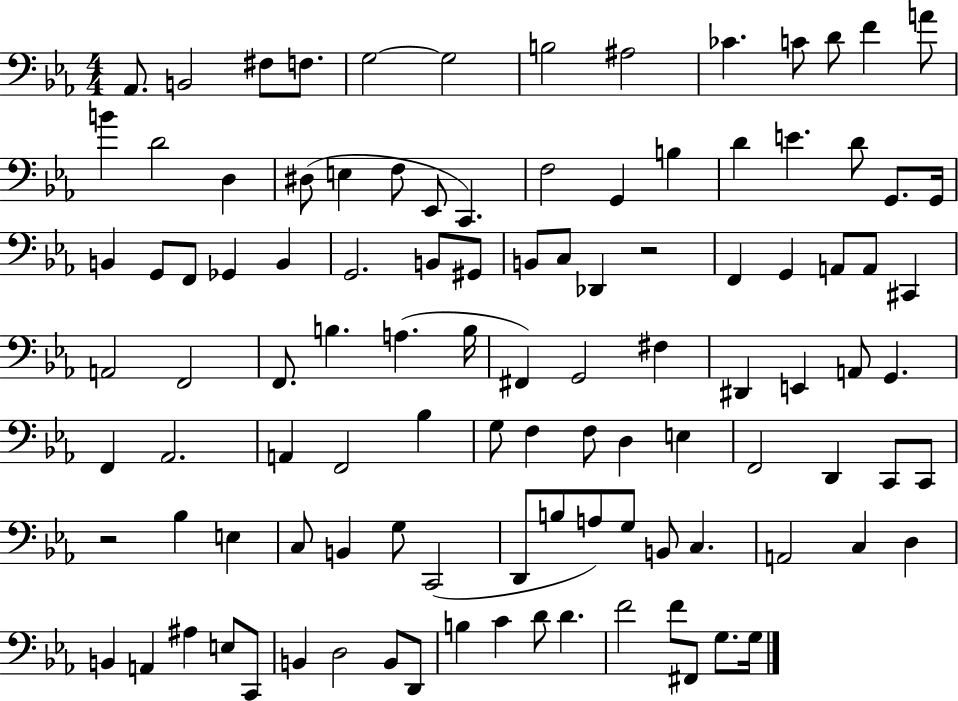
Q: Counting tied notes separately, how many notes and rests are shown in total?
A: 107